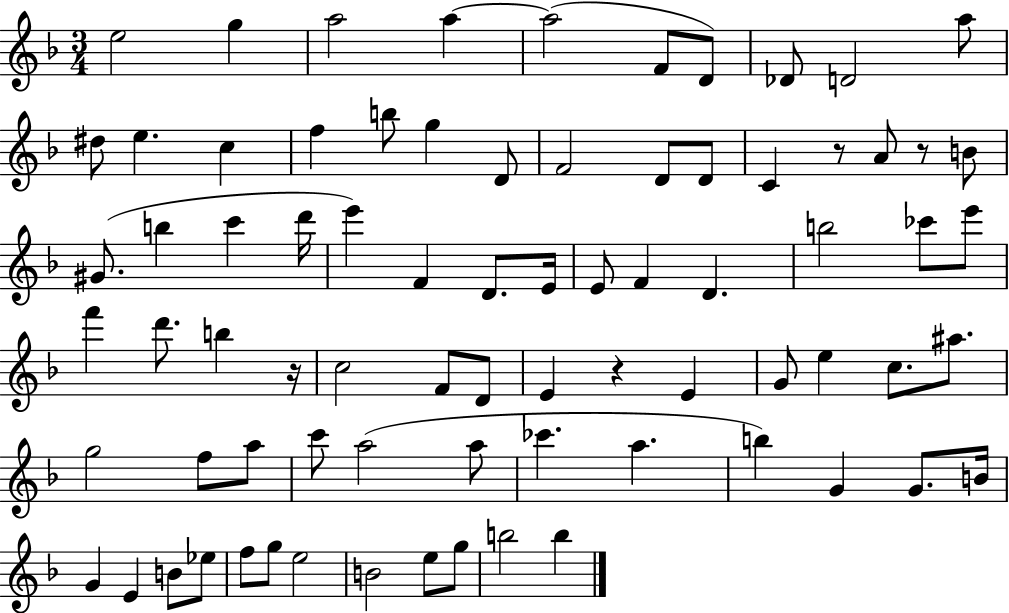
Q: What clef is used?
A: treble